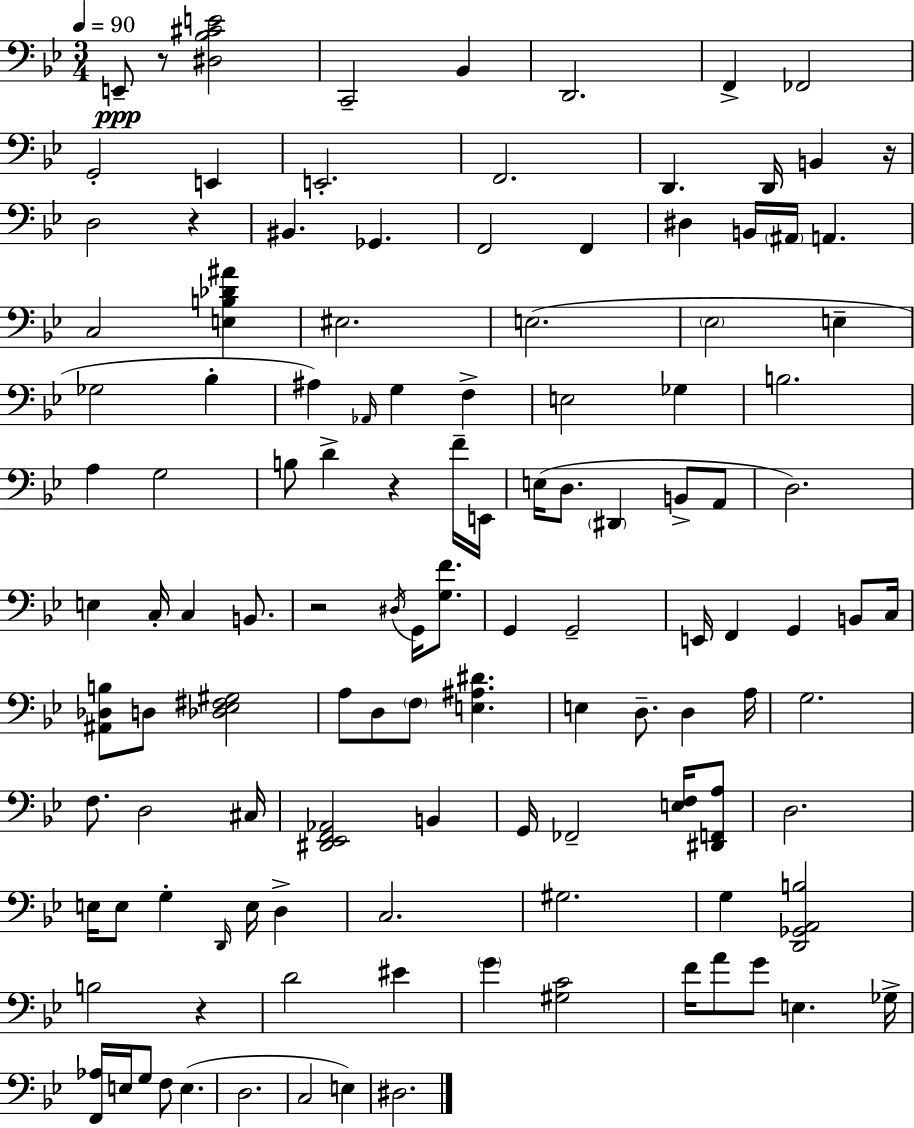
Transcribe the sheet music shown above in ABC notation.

X:1
T:
M:3/4
L:1/8
Q:1/4=90
K:Bb clef=bass
!ppp!!tenuto!=E,, z [^D,B,^C=E]4 | !tenuto!C,,4 B,,2 | D,,6 | !accent!F,,2 _F,,4 |
.G,,4 =E,,2 | .=E,,6 | F,,6 | D,,3 D,,/2 =B,,2 z/2 |
D,4 z2 | ^B,,3 _G,,3 | F,,4 F,,2 | ^D,2 =B,,/2 ^A,,/2 =A,,3 |
C,4 [=E,=B,_D^A]2 | ^E,6 | (=E,6 | E,4 !tenuto!=E,2 |
_G,4 .B,2 | ^A,2) {_A,,/2} G,2 !accent!F,2 | =E,4 _G,2 | =B,6 |
A,2 G,4 | =B, !accent!D2 z2 !tenuto!F/2 =E,,/2 | (=E,/2 D,3/2 ^D,,2 !accent!=B,, A,, | D,6) |
=E,2 .C,/2 C,2 =B,,3/2 | z4 {/^D,/2} G,,/2 [G,F]3/2 | G,,2 !tenuto!G,,4 | =E,,/2 F,,2 G,,2 =B,, C,/2 |
[^A,,_D,=B,] =D, [_D,E,^F,^G,]4 | A, D, F, [=E,^A,^D]3 | =E,2 !tenuto!D,3/2 D,2 A,/2 | G,6 |
F,3/2 D,4 ^C,/2 | [^D,,E,,F,,_A,,]4 =B,,2 | G,,/2 !tenuto!_F,,4 [=E,=F,]/2 [^D,,=F,,A,] | D,6 |
=E,/2 =E, .G,2 {D,,/2} =E,/2 !accent!D,2 | C,6 | ^G,6 | G,2 [D,,_G,,A,,=B,]4 |
=B,4 z2 | D4 ^E2 | G2 [^G,C]4 | F/2 A G =E,3 !accent!_G,/2 |
[F,,_A,]/2 =E,/2 G, F, (=E,3 | D,6 | C,4 =E,2) | ^D,6 |]